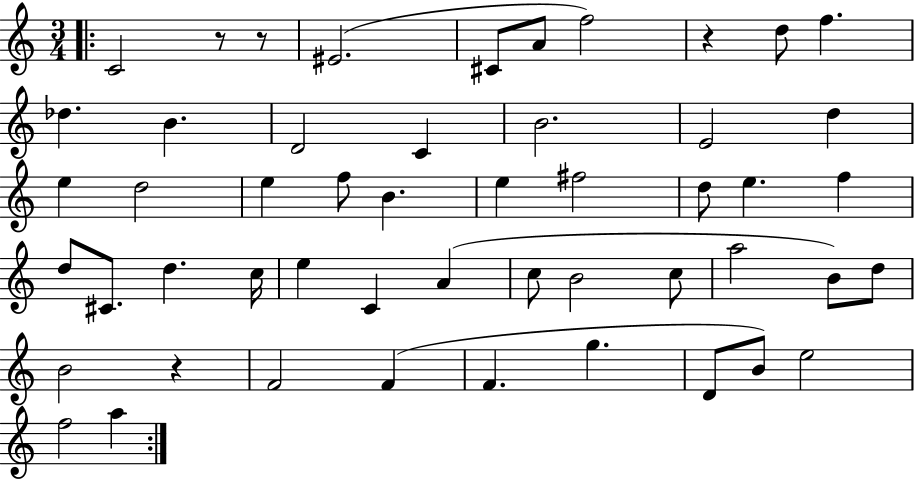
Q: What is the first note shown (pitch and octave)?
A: C4